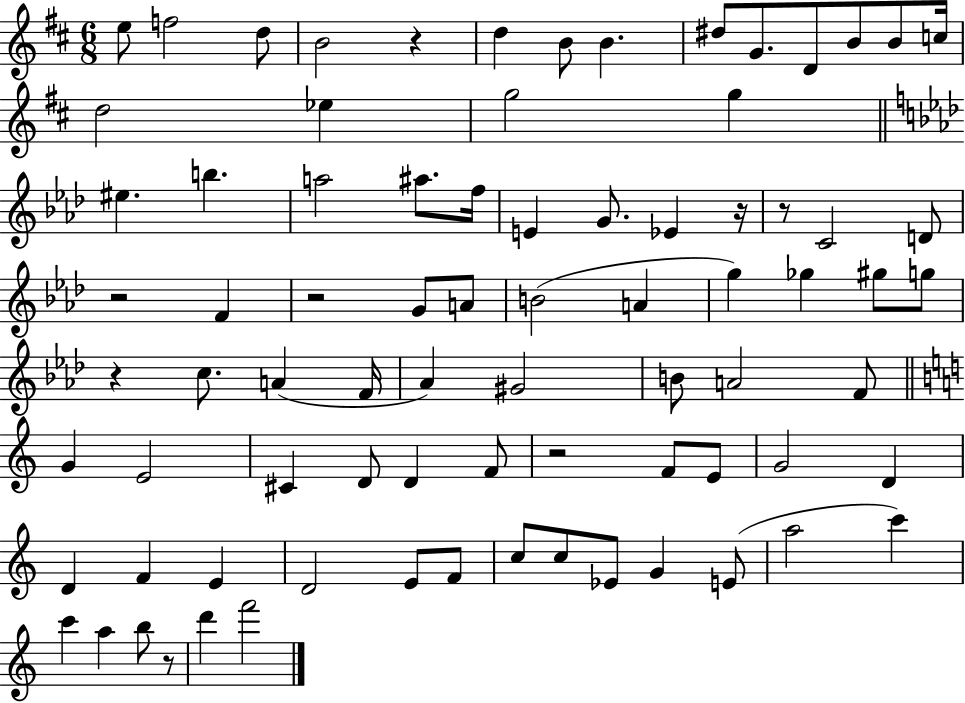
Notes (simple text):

E5/e F5/h D5/e B4/h R/q D5/q B4/e B4/q. D#5/e G4/e. D4/e B4/e B4/e C5/s D5/h Eb5/q G5/h G5/q E#5/q. B5/q. A5/h A#5/e. F5/s E4/q G4/e. Eb4/q R/s R/e C4/h D4/e R/h F4/q R/h G4/e A4/e B4/h A4/q G5/q Gb5/q G#5/e G5/e R/q C5/e. A4/q F4/s Ab4/q G#4/h B4/e A4/h F4/e G4/q E4/h C#4/q D4/e D4/q F4/e R/h F4/e E4/e G4/h D4/q D4/q F4/q E4/q D4/h E4/e F4/e C5/e C5/e Eb4/e G4/q E4/e A5/h C6/q C6/q A5/q B5/e R/e D6/q F6/h